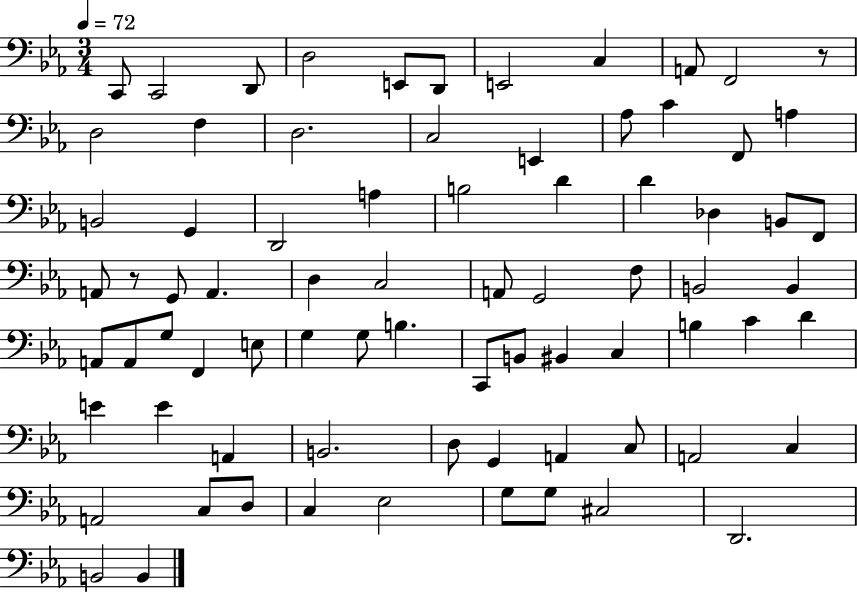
X:1
T:
M:3/4
L:1/8
Q:1/4=72
K:Eb clef=bass
C,, C,,4 D,, | D,4 =E,, D,, | =E,,4 C,2 | =A,, F,,4 z |
D,4 F,2 | D,6 | C,4 =E,,2 | A, C2 F,, =A,2 |
=B,,4 G,,2 | D,,4 =A,2 | =B,4 D2 | D2 _D,2 =B,, F,, |
=A,, z G,, =A,,3 | D,2 C,4 | =A,, G,,4 F, | =B,,4 =B,,2 |
=A,, =A,, G, F,,2 =E, | G,2 G, =B,3 | C,, =B,, ^B,,2 C,2 | =B,2 C2 D2 |
=E2 =E2 =A,,2 | =B,,6 | D, G,,2 =A,,2 C, | =A,,4 C,2 |
=A,,4 C, D, | C,2 E,4 | G, G, ^C,4 | D,,6 |
=B,,4 =B,,2 |]